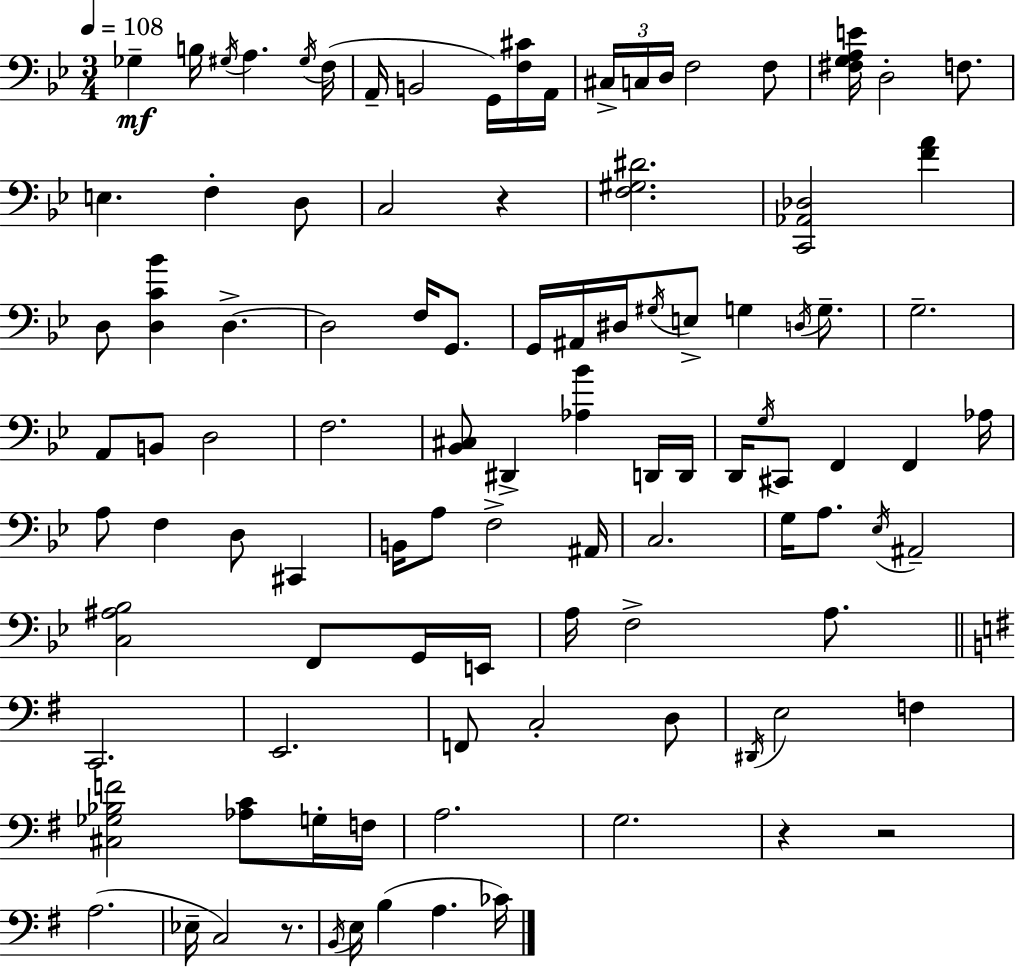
Gb3/q B3/s {G#3/s} A3/q. {G#3/s} F3/s A2/s B2/h G2/s [F3,C#4]/s A2/s 3(C#3/s C3/s D3/s) F3/h F3/e [F#3,G3,A3,E4]/s D3/h F3/e. E3/q. F3/q D3/e C3/h R/q [F3,G#3,D#4]/h. [C2,Ab2,Db3]/h [F4,A4]/q D3/e [D3,C4,Bb4]/q D3/q. D3/h F3/s G2/e. G2/s A#2/s D#3/s {G#3/s} E3/e G3/q {D3/s} G3/e. G3/h. A2/e B2/e D3/h F3/h. [Bb2,C#3]/e D#2/q [Ab3,Bb4]/q D2/s D2/s D2/s {G3/s} C#2/e F2/q F2/q Ab3/s A3/e F3/q D3/e C#2/q B2/s A3/e F3/h A#2/s C3/h. G3/s A3/e. {Eb3/s} A#2/h [C3,A#3,Bb3]/h F2/e G2/s E2/s A3/s F3/h A3/e. C2/h. E2/h. F2/e C3/h D3/e {D#2/s} E3/h F3/q [C#3,Gb3,Bb3,F4]/h [Ab3,C4]/e G3/s F3/s A3/h. G3/h. R/q R/h A3/h. Eb3/s C3/h R/e. {B2/s} E3/s B3/q A3/q. Cb4/s